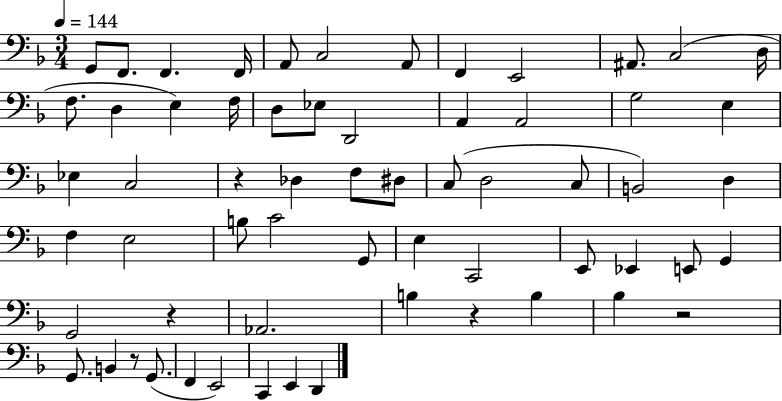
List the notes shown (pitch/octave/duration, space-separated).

G2/e F2/e. F2/q. F2/s A2/e C3/h A2/e F2/q E2/h A#2/e. C3/h D3/s F3/e. D3/q E3/q F3/s D3/e Eb3/e D2/h A2/q A2/h G3/h E3/q Eb3/q C3/h R/q Db3/q F3/e D#3/e C3/e D3/h C3/e B2/h D3/q F3/q E3/h B3/e C4/h G2/e E3/q C2/h E2/e Eb2/q E2/e G2/q G2/h R/q Ab2/h. B3/q R/q B3/q Bb3/q R/h G2/e. B2/q R/e G2/e. F2/q E2/h C2/q E2/q D2/q